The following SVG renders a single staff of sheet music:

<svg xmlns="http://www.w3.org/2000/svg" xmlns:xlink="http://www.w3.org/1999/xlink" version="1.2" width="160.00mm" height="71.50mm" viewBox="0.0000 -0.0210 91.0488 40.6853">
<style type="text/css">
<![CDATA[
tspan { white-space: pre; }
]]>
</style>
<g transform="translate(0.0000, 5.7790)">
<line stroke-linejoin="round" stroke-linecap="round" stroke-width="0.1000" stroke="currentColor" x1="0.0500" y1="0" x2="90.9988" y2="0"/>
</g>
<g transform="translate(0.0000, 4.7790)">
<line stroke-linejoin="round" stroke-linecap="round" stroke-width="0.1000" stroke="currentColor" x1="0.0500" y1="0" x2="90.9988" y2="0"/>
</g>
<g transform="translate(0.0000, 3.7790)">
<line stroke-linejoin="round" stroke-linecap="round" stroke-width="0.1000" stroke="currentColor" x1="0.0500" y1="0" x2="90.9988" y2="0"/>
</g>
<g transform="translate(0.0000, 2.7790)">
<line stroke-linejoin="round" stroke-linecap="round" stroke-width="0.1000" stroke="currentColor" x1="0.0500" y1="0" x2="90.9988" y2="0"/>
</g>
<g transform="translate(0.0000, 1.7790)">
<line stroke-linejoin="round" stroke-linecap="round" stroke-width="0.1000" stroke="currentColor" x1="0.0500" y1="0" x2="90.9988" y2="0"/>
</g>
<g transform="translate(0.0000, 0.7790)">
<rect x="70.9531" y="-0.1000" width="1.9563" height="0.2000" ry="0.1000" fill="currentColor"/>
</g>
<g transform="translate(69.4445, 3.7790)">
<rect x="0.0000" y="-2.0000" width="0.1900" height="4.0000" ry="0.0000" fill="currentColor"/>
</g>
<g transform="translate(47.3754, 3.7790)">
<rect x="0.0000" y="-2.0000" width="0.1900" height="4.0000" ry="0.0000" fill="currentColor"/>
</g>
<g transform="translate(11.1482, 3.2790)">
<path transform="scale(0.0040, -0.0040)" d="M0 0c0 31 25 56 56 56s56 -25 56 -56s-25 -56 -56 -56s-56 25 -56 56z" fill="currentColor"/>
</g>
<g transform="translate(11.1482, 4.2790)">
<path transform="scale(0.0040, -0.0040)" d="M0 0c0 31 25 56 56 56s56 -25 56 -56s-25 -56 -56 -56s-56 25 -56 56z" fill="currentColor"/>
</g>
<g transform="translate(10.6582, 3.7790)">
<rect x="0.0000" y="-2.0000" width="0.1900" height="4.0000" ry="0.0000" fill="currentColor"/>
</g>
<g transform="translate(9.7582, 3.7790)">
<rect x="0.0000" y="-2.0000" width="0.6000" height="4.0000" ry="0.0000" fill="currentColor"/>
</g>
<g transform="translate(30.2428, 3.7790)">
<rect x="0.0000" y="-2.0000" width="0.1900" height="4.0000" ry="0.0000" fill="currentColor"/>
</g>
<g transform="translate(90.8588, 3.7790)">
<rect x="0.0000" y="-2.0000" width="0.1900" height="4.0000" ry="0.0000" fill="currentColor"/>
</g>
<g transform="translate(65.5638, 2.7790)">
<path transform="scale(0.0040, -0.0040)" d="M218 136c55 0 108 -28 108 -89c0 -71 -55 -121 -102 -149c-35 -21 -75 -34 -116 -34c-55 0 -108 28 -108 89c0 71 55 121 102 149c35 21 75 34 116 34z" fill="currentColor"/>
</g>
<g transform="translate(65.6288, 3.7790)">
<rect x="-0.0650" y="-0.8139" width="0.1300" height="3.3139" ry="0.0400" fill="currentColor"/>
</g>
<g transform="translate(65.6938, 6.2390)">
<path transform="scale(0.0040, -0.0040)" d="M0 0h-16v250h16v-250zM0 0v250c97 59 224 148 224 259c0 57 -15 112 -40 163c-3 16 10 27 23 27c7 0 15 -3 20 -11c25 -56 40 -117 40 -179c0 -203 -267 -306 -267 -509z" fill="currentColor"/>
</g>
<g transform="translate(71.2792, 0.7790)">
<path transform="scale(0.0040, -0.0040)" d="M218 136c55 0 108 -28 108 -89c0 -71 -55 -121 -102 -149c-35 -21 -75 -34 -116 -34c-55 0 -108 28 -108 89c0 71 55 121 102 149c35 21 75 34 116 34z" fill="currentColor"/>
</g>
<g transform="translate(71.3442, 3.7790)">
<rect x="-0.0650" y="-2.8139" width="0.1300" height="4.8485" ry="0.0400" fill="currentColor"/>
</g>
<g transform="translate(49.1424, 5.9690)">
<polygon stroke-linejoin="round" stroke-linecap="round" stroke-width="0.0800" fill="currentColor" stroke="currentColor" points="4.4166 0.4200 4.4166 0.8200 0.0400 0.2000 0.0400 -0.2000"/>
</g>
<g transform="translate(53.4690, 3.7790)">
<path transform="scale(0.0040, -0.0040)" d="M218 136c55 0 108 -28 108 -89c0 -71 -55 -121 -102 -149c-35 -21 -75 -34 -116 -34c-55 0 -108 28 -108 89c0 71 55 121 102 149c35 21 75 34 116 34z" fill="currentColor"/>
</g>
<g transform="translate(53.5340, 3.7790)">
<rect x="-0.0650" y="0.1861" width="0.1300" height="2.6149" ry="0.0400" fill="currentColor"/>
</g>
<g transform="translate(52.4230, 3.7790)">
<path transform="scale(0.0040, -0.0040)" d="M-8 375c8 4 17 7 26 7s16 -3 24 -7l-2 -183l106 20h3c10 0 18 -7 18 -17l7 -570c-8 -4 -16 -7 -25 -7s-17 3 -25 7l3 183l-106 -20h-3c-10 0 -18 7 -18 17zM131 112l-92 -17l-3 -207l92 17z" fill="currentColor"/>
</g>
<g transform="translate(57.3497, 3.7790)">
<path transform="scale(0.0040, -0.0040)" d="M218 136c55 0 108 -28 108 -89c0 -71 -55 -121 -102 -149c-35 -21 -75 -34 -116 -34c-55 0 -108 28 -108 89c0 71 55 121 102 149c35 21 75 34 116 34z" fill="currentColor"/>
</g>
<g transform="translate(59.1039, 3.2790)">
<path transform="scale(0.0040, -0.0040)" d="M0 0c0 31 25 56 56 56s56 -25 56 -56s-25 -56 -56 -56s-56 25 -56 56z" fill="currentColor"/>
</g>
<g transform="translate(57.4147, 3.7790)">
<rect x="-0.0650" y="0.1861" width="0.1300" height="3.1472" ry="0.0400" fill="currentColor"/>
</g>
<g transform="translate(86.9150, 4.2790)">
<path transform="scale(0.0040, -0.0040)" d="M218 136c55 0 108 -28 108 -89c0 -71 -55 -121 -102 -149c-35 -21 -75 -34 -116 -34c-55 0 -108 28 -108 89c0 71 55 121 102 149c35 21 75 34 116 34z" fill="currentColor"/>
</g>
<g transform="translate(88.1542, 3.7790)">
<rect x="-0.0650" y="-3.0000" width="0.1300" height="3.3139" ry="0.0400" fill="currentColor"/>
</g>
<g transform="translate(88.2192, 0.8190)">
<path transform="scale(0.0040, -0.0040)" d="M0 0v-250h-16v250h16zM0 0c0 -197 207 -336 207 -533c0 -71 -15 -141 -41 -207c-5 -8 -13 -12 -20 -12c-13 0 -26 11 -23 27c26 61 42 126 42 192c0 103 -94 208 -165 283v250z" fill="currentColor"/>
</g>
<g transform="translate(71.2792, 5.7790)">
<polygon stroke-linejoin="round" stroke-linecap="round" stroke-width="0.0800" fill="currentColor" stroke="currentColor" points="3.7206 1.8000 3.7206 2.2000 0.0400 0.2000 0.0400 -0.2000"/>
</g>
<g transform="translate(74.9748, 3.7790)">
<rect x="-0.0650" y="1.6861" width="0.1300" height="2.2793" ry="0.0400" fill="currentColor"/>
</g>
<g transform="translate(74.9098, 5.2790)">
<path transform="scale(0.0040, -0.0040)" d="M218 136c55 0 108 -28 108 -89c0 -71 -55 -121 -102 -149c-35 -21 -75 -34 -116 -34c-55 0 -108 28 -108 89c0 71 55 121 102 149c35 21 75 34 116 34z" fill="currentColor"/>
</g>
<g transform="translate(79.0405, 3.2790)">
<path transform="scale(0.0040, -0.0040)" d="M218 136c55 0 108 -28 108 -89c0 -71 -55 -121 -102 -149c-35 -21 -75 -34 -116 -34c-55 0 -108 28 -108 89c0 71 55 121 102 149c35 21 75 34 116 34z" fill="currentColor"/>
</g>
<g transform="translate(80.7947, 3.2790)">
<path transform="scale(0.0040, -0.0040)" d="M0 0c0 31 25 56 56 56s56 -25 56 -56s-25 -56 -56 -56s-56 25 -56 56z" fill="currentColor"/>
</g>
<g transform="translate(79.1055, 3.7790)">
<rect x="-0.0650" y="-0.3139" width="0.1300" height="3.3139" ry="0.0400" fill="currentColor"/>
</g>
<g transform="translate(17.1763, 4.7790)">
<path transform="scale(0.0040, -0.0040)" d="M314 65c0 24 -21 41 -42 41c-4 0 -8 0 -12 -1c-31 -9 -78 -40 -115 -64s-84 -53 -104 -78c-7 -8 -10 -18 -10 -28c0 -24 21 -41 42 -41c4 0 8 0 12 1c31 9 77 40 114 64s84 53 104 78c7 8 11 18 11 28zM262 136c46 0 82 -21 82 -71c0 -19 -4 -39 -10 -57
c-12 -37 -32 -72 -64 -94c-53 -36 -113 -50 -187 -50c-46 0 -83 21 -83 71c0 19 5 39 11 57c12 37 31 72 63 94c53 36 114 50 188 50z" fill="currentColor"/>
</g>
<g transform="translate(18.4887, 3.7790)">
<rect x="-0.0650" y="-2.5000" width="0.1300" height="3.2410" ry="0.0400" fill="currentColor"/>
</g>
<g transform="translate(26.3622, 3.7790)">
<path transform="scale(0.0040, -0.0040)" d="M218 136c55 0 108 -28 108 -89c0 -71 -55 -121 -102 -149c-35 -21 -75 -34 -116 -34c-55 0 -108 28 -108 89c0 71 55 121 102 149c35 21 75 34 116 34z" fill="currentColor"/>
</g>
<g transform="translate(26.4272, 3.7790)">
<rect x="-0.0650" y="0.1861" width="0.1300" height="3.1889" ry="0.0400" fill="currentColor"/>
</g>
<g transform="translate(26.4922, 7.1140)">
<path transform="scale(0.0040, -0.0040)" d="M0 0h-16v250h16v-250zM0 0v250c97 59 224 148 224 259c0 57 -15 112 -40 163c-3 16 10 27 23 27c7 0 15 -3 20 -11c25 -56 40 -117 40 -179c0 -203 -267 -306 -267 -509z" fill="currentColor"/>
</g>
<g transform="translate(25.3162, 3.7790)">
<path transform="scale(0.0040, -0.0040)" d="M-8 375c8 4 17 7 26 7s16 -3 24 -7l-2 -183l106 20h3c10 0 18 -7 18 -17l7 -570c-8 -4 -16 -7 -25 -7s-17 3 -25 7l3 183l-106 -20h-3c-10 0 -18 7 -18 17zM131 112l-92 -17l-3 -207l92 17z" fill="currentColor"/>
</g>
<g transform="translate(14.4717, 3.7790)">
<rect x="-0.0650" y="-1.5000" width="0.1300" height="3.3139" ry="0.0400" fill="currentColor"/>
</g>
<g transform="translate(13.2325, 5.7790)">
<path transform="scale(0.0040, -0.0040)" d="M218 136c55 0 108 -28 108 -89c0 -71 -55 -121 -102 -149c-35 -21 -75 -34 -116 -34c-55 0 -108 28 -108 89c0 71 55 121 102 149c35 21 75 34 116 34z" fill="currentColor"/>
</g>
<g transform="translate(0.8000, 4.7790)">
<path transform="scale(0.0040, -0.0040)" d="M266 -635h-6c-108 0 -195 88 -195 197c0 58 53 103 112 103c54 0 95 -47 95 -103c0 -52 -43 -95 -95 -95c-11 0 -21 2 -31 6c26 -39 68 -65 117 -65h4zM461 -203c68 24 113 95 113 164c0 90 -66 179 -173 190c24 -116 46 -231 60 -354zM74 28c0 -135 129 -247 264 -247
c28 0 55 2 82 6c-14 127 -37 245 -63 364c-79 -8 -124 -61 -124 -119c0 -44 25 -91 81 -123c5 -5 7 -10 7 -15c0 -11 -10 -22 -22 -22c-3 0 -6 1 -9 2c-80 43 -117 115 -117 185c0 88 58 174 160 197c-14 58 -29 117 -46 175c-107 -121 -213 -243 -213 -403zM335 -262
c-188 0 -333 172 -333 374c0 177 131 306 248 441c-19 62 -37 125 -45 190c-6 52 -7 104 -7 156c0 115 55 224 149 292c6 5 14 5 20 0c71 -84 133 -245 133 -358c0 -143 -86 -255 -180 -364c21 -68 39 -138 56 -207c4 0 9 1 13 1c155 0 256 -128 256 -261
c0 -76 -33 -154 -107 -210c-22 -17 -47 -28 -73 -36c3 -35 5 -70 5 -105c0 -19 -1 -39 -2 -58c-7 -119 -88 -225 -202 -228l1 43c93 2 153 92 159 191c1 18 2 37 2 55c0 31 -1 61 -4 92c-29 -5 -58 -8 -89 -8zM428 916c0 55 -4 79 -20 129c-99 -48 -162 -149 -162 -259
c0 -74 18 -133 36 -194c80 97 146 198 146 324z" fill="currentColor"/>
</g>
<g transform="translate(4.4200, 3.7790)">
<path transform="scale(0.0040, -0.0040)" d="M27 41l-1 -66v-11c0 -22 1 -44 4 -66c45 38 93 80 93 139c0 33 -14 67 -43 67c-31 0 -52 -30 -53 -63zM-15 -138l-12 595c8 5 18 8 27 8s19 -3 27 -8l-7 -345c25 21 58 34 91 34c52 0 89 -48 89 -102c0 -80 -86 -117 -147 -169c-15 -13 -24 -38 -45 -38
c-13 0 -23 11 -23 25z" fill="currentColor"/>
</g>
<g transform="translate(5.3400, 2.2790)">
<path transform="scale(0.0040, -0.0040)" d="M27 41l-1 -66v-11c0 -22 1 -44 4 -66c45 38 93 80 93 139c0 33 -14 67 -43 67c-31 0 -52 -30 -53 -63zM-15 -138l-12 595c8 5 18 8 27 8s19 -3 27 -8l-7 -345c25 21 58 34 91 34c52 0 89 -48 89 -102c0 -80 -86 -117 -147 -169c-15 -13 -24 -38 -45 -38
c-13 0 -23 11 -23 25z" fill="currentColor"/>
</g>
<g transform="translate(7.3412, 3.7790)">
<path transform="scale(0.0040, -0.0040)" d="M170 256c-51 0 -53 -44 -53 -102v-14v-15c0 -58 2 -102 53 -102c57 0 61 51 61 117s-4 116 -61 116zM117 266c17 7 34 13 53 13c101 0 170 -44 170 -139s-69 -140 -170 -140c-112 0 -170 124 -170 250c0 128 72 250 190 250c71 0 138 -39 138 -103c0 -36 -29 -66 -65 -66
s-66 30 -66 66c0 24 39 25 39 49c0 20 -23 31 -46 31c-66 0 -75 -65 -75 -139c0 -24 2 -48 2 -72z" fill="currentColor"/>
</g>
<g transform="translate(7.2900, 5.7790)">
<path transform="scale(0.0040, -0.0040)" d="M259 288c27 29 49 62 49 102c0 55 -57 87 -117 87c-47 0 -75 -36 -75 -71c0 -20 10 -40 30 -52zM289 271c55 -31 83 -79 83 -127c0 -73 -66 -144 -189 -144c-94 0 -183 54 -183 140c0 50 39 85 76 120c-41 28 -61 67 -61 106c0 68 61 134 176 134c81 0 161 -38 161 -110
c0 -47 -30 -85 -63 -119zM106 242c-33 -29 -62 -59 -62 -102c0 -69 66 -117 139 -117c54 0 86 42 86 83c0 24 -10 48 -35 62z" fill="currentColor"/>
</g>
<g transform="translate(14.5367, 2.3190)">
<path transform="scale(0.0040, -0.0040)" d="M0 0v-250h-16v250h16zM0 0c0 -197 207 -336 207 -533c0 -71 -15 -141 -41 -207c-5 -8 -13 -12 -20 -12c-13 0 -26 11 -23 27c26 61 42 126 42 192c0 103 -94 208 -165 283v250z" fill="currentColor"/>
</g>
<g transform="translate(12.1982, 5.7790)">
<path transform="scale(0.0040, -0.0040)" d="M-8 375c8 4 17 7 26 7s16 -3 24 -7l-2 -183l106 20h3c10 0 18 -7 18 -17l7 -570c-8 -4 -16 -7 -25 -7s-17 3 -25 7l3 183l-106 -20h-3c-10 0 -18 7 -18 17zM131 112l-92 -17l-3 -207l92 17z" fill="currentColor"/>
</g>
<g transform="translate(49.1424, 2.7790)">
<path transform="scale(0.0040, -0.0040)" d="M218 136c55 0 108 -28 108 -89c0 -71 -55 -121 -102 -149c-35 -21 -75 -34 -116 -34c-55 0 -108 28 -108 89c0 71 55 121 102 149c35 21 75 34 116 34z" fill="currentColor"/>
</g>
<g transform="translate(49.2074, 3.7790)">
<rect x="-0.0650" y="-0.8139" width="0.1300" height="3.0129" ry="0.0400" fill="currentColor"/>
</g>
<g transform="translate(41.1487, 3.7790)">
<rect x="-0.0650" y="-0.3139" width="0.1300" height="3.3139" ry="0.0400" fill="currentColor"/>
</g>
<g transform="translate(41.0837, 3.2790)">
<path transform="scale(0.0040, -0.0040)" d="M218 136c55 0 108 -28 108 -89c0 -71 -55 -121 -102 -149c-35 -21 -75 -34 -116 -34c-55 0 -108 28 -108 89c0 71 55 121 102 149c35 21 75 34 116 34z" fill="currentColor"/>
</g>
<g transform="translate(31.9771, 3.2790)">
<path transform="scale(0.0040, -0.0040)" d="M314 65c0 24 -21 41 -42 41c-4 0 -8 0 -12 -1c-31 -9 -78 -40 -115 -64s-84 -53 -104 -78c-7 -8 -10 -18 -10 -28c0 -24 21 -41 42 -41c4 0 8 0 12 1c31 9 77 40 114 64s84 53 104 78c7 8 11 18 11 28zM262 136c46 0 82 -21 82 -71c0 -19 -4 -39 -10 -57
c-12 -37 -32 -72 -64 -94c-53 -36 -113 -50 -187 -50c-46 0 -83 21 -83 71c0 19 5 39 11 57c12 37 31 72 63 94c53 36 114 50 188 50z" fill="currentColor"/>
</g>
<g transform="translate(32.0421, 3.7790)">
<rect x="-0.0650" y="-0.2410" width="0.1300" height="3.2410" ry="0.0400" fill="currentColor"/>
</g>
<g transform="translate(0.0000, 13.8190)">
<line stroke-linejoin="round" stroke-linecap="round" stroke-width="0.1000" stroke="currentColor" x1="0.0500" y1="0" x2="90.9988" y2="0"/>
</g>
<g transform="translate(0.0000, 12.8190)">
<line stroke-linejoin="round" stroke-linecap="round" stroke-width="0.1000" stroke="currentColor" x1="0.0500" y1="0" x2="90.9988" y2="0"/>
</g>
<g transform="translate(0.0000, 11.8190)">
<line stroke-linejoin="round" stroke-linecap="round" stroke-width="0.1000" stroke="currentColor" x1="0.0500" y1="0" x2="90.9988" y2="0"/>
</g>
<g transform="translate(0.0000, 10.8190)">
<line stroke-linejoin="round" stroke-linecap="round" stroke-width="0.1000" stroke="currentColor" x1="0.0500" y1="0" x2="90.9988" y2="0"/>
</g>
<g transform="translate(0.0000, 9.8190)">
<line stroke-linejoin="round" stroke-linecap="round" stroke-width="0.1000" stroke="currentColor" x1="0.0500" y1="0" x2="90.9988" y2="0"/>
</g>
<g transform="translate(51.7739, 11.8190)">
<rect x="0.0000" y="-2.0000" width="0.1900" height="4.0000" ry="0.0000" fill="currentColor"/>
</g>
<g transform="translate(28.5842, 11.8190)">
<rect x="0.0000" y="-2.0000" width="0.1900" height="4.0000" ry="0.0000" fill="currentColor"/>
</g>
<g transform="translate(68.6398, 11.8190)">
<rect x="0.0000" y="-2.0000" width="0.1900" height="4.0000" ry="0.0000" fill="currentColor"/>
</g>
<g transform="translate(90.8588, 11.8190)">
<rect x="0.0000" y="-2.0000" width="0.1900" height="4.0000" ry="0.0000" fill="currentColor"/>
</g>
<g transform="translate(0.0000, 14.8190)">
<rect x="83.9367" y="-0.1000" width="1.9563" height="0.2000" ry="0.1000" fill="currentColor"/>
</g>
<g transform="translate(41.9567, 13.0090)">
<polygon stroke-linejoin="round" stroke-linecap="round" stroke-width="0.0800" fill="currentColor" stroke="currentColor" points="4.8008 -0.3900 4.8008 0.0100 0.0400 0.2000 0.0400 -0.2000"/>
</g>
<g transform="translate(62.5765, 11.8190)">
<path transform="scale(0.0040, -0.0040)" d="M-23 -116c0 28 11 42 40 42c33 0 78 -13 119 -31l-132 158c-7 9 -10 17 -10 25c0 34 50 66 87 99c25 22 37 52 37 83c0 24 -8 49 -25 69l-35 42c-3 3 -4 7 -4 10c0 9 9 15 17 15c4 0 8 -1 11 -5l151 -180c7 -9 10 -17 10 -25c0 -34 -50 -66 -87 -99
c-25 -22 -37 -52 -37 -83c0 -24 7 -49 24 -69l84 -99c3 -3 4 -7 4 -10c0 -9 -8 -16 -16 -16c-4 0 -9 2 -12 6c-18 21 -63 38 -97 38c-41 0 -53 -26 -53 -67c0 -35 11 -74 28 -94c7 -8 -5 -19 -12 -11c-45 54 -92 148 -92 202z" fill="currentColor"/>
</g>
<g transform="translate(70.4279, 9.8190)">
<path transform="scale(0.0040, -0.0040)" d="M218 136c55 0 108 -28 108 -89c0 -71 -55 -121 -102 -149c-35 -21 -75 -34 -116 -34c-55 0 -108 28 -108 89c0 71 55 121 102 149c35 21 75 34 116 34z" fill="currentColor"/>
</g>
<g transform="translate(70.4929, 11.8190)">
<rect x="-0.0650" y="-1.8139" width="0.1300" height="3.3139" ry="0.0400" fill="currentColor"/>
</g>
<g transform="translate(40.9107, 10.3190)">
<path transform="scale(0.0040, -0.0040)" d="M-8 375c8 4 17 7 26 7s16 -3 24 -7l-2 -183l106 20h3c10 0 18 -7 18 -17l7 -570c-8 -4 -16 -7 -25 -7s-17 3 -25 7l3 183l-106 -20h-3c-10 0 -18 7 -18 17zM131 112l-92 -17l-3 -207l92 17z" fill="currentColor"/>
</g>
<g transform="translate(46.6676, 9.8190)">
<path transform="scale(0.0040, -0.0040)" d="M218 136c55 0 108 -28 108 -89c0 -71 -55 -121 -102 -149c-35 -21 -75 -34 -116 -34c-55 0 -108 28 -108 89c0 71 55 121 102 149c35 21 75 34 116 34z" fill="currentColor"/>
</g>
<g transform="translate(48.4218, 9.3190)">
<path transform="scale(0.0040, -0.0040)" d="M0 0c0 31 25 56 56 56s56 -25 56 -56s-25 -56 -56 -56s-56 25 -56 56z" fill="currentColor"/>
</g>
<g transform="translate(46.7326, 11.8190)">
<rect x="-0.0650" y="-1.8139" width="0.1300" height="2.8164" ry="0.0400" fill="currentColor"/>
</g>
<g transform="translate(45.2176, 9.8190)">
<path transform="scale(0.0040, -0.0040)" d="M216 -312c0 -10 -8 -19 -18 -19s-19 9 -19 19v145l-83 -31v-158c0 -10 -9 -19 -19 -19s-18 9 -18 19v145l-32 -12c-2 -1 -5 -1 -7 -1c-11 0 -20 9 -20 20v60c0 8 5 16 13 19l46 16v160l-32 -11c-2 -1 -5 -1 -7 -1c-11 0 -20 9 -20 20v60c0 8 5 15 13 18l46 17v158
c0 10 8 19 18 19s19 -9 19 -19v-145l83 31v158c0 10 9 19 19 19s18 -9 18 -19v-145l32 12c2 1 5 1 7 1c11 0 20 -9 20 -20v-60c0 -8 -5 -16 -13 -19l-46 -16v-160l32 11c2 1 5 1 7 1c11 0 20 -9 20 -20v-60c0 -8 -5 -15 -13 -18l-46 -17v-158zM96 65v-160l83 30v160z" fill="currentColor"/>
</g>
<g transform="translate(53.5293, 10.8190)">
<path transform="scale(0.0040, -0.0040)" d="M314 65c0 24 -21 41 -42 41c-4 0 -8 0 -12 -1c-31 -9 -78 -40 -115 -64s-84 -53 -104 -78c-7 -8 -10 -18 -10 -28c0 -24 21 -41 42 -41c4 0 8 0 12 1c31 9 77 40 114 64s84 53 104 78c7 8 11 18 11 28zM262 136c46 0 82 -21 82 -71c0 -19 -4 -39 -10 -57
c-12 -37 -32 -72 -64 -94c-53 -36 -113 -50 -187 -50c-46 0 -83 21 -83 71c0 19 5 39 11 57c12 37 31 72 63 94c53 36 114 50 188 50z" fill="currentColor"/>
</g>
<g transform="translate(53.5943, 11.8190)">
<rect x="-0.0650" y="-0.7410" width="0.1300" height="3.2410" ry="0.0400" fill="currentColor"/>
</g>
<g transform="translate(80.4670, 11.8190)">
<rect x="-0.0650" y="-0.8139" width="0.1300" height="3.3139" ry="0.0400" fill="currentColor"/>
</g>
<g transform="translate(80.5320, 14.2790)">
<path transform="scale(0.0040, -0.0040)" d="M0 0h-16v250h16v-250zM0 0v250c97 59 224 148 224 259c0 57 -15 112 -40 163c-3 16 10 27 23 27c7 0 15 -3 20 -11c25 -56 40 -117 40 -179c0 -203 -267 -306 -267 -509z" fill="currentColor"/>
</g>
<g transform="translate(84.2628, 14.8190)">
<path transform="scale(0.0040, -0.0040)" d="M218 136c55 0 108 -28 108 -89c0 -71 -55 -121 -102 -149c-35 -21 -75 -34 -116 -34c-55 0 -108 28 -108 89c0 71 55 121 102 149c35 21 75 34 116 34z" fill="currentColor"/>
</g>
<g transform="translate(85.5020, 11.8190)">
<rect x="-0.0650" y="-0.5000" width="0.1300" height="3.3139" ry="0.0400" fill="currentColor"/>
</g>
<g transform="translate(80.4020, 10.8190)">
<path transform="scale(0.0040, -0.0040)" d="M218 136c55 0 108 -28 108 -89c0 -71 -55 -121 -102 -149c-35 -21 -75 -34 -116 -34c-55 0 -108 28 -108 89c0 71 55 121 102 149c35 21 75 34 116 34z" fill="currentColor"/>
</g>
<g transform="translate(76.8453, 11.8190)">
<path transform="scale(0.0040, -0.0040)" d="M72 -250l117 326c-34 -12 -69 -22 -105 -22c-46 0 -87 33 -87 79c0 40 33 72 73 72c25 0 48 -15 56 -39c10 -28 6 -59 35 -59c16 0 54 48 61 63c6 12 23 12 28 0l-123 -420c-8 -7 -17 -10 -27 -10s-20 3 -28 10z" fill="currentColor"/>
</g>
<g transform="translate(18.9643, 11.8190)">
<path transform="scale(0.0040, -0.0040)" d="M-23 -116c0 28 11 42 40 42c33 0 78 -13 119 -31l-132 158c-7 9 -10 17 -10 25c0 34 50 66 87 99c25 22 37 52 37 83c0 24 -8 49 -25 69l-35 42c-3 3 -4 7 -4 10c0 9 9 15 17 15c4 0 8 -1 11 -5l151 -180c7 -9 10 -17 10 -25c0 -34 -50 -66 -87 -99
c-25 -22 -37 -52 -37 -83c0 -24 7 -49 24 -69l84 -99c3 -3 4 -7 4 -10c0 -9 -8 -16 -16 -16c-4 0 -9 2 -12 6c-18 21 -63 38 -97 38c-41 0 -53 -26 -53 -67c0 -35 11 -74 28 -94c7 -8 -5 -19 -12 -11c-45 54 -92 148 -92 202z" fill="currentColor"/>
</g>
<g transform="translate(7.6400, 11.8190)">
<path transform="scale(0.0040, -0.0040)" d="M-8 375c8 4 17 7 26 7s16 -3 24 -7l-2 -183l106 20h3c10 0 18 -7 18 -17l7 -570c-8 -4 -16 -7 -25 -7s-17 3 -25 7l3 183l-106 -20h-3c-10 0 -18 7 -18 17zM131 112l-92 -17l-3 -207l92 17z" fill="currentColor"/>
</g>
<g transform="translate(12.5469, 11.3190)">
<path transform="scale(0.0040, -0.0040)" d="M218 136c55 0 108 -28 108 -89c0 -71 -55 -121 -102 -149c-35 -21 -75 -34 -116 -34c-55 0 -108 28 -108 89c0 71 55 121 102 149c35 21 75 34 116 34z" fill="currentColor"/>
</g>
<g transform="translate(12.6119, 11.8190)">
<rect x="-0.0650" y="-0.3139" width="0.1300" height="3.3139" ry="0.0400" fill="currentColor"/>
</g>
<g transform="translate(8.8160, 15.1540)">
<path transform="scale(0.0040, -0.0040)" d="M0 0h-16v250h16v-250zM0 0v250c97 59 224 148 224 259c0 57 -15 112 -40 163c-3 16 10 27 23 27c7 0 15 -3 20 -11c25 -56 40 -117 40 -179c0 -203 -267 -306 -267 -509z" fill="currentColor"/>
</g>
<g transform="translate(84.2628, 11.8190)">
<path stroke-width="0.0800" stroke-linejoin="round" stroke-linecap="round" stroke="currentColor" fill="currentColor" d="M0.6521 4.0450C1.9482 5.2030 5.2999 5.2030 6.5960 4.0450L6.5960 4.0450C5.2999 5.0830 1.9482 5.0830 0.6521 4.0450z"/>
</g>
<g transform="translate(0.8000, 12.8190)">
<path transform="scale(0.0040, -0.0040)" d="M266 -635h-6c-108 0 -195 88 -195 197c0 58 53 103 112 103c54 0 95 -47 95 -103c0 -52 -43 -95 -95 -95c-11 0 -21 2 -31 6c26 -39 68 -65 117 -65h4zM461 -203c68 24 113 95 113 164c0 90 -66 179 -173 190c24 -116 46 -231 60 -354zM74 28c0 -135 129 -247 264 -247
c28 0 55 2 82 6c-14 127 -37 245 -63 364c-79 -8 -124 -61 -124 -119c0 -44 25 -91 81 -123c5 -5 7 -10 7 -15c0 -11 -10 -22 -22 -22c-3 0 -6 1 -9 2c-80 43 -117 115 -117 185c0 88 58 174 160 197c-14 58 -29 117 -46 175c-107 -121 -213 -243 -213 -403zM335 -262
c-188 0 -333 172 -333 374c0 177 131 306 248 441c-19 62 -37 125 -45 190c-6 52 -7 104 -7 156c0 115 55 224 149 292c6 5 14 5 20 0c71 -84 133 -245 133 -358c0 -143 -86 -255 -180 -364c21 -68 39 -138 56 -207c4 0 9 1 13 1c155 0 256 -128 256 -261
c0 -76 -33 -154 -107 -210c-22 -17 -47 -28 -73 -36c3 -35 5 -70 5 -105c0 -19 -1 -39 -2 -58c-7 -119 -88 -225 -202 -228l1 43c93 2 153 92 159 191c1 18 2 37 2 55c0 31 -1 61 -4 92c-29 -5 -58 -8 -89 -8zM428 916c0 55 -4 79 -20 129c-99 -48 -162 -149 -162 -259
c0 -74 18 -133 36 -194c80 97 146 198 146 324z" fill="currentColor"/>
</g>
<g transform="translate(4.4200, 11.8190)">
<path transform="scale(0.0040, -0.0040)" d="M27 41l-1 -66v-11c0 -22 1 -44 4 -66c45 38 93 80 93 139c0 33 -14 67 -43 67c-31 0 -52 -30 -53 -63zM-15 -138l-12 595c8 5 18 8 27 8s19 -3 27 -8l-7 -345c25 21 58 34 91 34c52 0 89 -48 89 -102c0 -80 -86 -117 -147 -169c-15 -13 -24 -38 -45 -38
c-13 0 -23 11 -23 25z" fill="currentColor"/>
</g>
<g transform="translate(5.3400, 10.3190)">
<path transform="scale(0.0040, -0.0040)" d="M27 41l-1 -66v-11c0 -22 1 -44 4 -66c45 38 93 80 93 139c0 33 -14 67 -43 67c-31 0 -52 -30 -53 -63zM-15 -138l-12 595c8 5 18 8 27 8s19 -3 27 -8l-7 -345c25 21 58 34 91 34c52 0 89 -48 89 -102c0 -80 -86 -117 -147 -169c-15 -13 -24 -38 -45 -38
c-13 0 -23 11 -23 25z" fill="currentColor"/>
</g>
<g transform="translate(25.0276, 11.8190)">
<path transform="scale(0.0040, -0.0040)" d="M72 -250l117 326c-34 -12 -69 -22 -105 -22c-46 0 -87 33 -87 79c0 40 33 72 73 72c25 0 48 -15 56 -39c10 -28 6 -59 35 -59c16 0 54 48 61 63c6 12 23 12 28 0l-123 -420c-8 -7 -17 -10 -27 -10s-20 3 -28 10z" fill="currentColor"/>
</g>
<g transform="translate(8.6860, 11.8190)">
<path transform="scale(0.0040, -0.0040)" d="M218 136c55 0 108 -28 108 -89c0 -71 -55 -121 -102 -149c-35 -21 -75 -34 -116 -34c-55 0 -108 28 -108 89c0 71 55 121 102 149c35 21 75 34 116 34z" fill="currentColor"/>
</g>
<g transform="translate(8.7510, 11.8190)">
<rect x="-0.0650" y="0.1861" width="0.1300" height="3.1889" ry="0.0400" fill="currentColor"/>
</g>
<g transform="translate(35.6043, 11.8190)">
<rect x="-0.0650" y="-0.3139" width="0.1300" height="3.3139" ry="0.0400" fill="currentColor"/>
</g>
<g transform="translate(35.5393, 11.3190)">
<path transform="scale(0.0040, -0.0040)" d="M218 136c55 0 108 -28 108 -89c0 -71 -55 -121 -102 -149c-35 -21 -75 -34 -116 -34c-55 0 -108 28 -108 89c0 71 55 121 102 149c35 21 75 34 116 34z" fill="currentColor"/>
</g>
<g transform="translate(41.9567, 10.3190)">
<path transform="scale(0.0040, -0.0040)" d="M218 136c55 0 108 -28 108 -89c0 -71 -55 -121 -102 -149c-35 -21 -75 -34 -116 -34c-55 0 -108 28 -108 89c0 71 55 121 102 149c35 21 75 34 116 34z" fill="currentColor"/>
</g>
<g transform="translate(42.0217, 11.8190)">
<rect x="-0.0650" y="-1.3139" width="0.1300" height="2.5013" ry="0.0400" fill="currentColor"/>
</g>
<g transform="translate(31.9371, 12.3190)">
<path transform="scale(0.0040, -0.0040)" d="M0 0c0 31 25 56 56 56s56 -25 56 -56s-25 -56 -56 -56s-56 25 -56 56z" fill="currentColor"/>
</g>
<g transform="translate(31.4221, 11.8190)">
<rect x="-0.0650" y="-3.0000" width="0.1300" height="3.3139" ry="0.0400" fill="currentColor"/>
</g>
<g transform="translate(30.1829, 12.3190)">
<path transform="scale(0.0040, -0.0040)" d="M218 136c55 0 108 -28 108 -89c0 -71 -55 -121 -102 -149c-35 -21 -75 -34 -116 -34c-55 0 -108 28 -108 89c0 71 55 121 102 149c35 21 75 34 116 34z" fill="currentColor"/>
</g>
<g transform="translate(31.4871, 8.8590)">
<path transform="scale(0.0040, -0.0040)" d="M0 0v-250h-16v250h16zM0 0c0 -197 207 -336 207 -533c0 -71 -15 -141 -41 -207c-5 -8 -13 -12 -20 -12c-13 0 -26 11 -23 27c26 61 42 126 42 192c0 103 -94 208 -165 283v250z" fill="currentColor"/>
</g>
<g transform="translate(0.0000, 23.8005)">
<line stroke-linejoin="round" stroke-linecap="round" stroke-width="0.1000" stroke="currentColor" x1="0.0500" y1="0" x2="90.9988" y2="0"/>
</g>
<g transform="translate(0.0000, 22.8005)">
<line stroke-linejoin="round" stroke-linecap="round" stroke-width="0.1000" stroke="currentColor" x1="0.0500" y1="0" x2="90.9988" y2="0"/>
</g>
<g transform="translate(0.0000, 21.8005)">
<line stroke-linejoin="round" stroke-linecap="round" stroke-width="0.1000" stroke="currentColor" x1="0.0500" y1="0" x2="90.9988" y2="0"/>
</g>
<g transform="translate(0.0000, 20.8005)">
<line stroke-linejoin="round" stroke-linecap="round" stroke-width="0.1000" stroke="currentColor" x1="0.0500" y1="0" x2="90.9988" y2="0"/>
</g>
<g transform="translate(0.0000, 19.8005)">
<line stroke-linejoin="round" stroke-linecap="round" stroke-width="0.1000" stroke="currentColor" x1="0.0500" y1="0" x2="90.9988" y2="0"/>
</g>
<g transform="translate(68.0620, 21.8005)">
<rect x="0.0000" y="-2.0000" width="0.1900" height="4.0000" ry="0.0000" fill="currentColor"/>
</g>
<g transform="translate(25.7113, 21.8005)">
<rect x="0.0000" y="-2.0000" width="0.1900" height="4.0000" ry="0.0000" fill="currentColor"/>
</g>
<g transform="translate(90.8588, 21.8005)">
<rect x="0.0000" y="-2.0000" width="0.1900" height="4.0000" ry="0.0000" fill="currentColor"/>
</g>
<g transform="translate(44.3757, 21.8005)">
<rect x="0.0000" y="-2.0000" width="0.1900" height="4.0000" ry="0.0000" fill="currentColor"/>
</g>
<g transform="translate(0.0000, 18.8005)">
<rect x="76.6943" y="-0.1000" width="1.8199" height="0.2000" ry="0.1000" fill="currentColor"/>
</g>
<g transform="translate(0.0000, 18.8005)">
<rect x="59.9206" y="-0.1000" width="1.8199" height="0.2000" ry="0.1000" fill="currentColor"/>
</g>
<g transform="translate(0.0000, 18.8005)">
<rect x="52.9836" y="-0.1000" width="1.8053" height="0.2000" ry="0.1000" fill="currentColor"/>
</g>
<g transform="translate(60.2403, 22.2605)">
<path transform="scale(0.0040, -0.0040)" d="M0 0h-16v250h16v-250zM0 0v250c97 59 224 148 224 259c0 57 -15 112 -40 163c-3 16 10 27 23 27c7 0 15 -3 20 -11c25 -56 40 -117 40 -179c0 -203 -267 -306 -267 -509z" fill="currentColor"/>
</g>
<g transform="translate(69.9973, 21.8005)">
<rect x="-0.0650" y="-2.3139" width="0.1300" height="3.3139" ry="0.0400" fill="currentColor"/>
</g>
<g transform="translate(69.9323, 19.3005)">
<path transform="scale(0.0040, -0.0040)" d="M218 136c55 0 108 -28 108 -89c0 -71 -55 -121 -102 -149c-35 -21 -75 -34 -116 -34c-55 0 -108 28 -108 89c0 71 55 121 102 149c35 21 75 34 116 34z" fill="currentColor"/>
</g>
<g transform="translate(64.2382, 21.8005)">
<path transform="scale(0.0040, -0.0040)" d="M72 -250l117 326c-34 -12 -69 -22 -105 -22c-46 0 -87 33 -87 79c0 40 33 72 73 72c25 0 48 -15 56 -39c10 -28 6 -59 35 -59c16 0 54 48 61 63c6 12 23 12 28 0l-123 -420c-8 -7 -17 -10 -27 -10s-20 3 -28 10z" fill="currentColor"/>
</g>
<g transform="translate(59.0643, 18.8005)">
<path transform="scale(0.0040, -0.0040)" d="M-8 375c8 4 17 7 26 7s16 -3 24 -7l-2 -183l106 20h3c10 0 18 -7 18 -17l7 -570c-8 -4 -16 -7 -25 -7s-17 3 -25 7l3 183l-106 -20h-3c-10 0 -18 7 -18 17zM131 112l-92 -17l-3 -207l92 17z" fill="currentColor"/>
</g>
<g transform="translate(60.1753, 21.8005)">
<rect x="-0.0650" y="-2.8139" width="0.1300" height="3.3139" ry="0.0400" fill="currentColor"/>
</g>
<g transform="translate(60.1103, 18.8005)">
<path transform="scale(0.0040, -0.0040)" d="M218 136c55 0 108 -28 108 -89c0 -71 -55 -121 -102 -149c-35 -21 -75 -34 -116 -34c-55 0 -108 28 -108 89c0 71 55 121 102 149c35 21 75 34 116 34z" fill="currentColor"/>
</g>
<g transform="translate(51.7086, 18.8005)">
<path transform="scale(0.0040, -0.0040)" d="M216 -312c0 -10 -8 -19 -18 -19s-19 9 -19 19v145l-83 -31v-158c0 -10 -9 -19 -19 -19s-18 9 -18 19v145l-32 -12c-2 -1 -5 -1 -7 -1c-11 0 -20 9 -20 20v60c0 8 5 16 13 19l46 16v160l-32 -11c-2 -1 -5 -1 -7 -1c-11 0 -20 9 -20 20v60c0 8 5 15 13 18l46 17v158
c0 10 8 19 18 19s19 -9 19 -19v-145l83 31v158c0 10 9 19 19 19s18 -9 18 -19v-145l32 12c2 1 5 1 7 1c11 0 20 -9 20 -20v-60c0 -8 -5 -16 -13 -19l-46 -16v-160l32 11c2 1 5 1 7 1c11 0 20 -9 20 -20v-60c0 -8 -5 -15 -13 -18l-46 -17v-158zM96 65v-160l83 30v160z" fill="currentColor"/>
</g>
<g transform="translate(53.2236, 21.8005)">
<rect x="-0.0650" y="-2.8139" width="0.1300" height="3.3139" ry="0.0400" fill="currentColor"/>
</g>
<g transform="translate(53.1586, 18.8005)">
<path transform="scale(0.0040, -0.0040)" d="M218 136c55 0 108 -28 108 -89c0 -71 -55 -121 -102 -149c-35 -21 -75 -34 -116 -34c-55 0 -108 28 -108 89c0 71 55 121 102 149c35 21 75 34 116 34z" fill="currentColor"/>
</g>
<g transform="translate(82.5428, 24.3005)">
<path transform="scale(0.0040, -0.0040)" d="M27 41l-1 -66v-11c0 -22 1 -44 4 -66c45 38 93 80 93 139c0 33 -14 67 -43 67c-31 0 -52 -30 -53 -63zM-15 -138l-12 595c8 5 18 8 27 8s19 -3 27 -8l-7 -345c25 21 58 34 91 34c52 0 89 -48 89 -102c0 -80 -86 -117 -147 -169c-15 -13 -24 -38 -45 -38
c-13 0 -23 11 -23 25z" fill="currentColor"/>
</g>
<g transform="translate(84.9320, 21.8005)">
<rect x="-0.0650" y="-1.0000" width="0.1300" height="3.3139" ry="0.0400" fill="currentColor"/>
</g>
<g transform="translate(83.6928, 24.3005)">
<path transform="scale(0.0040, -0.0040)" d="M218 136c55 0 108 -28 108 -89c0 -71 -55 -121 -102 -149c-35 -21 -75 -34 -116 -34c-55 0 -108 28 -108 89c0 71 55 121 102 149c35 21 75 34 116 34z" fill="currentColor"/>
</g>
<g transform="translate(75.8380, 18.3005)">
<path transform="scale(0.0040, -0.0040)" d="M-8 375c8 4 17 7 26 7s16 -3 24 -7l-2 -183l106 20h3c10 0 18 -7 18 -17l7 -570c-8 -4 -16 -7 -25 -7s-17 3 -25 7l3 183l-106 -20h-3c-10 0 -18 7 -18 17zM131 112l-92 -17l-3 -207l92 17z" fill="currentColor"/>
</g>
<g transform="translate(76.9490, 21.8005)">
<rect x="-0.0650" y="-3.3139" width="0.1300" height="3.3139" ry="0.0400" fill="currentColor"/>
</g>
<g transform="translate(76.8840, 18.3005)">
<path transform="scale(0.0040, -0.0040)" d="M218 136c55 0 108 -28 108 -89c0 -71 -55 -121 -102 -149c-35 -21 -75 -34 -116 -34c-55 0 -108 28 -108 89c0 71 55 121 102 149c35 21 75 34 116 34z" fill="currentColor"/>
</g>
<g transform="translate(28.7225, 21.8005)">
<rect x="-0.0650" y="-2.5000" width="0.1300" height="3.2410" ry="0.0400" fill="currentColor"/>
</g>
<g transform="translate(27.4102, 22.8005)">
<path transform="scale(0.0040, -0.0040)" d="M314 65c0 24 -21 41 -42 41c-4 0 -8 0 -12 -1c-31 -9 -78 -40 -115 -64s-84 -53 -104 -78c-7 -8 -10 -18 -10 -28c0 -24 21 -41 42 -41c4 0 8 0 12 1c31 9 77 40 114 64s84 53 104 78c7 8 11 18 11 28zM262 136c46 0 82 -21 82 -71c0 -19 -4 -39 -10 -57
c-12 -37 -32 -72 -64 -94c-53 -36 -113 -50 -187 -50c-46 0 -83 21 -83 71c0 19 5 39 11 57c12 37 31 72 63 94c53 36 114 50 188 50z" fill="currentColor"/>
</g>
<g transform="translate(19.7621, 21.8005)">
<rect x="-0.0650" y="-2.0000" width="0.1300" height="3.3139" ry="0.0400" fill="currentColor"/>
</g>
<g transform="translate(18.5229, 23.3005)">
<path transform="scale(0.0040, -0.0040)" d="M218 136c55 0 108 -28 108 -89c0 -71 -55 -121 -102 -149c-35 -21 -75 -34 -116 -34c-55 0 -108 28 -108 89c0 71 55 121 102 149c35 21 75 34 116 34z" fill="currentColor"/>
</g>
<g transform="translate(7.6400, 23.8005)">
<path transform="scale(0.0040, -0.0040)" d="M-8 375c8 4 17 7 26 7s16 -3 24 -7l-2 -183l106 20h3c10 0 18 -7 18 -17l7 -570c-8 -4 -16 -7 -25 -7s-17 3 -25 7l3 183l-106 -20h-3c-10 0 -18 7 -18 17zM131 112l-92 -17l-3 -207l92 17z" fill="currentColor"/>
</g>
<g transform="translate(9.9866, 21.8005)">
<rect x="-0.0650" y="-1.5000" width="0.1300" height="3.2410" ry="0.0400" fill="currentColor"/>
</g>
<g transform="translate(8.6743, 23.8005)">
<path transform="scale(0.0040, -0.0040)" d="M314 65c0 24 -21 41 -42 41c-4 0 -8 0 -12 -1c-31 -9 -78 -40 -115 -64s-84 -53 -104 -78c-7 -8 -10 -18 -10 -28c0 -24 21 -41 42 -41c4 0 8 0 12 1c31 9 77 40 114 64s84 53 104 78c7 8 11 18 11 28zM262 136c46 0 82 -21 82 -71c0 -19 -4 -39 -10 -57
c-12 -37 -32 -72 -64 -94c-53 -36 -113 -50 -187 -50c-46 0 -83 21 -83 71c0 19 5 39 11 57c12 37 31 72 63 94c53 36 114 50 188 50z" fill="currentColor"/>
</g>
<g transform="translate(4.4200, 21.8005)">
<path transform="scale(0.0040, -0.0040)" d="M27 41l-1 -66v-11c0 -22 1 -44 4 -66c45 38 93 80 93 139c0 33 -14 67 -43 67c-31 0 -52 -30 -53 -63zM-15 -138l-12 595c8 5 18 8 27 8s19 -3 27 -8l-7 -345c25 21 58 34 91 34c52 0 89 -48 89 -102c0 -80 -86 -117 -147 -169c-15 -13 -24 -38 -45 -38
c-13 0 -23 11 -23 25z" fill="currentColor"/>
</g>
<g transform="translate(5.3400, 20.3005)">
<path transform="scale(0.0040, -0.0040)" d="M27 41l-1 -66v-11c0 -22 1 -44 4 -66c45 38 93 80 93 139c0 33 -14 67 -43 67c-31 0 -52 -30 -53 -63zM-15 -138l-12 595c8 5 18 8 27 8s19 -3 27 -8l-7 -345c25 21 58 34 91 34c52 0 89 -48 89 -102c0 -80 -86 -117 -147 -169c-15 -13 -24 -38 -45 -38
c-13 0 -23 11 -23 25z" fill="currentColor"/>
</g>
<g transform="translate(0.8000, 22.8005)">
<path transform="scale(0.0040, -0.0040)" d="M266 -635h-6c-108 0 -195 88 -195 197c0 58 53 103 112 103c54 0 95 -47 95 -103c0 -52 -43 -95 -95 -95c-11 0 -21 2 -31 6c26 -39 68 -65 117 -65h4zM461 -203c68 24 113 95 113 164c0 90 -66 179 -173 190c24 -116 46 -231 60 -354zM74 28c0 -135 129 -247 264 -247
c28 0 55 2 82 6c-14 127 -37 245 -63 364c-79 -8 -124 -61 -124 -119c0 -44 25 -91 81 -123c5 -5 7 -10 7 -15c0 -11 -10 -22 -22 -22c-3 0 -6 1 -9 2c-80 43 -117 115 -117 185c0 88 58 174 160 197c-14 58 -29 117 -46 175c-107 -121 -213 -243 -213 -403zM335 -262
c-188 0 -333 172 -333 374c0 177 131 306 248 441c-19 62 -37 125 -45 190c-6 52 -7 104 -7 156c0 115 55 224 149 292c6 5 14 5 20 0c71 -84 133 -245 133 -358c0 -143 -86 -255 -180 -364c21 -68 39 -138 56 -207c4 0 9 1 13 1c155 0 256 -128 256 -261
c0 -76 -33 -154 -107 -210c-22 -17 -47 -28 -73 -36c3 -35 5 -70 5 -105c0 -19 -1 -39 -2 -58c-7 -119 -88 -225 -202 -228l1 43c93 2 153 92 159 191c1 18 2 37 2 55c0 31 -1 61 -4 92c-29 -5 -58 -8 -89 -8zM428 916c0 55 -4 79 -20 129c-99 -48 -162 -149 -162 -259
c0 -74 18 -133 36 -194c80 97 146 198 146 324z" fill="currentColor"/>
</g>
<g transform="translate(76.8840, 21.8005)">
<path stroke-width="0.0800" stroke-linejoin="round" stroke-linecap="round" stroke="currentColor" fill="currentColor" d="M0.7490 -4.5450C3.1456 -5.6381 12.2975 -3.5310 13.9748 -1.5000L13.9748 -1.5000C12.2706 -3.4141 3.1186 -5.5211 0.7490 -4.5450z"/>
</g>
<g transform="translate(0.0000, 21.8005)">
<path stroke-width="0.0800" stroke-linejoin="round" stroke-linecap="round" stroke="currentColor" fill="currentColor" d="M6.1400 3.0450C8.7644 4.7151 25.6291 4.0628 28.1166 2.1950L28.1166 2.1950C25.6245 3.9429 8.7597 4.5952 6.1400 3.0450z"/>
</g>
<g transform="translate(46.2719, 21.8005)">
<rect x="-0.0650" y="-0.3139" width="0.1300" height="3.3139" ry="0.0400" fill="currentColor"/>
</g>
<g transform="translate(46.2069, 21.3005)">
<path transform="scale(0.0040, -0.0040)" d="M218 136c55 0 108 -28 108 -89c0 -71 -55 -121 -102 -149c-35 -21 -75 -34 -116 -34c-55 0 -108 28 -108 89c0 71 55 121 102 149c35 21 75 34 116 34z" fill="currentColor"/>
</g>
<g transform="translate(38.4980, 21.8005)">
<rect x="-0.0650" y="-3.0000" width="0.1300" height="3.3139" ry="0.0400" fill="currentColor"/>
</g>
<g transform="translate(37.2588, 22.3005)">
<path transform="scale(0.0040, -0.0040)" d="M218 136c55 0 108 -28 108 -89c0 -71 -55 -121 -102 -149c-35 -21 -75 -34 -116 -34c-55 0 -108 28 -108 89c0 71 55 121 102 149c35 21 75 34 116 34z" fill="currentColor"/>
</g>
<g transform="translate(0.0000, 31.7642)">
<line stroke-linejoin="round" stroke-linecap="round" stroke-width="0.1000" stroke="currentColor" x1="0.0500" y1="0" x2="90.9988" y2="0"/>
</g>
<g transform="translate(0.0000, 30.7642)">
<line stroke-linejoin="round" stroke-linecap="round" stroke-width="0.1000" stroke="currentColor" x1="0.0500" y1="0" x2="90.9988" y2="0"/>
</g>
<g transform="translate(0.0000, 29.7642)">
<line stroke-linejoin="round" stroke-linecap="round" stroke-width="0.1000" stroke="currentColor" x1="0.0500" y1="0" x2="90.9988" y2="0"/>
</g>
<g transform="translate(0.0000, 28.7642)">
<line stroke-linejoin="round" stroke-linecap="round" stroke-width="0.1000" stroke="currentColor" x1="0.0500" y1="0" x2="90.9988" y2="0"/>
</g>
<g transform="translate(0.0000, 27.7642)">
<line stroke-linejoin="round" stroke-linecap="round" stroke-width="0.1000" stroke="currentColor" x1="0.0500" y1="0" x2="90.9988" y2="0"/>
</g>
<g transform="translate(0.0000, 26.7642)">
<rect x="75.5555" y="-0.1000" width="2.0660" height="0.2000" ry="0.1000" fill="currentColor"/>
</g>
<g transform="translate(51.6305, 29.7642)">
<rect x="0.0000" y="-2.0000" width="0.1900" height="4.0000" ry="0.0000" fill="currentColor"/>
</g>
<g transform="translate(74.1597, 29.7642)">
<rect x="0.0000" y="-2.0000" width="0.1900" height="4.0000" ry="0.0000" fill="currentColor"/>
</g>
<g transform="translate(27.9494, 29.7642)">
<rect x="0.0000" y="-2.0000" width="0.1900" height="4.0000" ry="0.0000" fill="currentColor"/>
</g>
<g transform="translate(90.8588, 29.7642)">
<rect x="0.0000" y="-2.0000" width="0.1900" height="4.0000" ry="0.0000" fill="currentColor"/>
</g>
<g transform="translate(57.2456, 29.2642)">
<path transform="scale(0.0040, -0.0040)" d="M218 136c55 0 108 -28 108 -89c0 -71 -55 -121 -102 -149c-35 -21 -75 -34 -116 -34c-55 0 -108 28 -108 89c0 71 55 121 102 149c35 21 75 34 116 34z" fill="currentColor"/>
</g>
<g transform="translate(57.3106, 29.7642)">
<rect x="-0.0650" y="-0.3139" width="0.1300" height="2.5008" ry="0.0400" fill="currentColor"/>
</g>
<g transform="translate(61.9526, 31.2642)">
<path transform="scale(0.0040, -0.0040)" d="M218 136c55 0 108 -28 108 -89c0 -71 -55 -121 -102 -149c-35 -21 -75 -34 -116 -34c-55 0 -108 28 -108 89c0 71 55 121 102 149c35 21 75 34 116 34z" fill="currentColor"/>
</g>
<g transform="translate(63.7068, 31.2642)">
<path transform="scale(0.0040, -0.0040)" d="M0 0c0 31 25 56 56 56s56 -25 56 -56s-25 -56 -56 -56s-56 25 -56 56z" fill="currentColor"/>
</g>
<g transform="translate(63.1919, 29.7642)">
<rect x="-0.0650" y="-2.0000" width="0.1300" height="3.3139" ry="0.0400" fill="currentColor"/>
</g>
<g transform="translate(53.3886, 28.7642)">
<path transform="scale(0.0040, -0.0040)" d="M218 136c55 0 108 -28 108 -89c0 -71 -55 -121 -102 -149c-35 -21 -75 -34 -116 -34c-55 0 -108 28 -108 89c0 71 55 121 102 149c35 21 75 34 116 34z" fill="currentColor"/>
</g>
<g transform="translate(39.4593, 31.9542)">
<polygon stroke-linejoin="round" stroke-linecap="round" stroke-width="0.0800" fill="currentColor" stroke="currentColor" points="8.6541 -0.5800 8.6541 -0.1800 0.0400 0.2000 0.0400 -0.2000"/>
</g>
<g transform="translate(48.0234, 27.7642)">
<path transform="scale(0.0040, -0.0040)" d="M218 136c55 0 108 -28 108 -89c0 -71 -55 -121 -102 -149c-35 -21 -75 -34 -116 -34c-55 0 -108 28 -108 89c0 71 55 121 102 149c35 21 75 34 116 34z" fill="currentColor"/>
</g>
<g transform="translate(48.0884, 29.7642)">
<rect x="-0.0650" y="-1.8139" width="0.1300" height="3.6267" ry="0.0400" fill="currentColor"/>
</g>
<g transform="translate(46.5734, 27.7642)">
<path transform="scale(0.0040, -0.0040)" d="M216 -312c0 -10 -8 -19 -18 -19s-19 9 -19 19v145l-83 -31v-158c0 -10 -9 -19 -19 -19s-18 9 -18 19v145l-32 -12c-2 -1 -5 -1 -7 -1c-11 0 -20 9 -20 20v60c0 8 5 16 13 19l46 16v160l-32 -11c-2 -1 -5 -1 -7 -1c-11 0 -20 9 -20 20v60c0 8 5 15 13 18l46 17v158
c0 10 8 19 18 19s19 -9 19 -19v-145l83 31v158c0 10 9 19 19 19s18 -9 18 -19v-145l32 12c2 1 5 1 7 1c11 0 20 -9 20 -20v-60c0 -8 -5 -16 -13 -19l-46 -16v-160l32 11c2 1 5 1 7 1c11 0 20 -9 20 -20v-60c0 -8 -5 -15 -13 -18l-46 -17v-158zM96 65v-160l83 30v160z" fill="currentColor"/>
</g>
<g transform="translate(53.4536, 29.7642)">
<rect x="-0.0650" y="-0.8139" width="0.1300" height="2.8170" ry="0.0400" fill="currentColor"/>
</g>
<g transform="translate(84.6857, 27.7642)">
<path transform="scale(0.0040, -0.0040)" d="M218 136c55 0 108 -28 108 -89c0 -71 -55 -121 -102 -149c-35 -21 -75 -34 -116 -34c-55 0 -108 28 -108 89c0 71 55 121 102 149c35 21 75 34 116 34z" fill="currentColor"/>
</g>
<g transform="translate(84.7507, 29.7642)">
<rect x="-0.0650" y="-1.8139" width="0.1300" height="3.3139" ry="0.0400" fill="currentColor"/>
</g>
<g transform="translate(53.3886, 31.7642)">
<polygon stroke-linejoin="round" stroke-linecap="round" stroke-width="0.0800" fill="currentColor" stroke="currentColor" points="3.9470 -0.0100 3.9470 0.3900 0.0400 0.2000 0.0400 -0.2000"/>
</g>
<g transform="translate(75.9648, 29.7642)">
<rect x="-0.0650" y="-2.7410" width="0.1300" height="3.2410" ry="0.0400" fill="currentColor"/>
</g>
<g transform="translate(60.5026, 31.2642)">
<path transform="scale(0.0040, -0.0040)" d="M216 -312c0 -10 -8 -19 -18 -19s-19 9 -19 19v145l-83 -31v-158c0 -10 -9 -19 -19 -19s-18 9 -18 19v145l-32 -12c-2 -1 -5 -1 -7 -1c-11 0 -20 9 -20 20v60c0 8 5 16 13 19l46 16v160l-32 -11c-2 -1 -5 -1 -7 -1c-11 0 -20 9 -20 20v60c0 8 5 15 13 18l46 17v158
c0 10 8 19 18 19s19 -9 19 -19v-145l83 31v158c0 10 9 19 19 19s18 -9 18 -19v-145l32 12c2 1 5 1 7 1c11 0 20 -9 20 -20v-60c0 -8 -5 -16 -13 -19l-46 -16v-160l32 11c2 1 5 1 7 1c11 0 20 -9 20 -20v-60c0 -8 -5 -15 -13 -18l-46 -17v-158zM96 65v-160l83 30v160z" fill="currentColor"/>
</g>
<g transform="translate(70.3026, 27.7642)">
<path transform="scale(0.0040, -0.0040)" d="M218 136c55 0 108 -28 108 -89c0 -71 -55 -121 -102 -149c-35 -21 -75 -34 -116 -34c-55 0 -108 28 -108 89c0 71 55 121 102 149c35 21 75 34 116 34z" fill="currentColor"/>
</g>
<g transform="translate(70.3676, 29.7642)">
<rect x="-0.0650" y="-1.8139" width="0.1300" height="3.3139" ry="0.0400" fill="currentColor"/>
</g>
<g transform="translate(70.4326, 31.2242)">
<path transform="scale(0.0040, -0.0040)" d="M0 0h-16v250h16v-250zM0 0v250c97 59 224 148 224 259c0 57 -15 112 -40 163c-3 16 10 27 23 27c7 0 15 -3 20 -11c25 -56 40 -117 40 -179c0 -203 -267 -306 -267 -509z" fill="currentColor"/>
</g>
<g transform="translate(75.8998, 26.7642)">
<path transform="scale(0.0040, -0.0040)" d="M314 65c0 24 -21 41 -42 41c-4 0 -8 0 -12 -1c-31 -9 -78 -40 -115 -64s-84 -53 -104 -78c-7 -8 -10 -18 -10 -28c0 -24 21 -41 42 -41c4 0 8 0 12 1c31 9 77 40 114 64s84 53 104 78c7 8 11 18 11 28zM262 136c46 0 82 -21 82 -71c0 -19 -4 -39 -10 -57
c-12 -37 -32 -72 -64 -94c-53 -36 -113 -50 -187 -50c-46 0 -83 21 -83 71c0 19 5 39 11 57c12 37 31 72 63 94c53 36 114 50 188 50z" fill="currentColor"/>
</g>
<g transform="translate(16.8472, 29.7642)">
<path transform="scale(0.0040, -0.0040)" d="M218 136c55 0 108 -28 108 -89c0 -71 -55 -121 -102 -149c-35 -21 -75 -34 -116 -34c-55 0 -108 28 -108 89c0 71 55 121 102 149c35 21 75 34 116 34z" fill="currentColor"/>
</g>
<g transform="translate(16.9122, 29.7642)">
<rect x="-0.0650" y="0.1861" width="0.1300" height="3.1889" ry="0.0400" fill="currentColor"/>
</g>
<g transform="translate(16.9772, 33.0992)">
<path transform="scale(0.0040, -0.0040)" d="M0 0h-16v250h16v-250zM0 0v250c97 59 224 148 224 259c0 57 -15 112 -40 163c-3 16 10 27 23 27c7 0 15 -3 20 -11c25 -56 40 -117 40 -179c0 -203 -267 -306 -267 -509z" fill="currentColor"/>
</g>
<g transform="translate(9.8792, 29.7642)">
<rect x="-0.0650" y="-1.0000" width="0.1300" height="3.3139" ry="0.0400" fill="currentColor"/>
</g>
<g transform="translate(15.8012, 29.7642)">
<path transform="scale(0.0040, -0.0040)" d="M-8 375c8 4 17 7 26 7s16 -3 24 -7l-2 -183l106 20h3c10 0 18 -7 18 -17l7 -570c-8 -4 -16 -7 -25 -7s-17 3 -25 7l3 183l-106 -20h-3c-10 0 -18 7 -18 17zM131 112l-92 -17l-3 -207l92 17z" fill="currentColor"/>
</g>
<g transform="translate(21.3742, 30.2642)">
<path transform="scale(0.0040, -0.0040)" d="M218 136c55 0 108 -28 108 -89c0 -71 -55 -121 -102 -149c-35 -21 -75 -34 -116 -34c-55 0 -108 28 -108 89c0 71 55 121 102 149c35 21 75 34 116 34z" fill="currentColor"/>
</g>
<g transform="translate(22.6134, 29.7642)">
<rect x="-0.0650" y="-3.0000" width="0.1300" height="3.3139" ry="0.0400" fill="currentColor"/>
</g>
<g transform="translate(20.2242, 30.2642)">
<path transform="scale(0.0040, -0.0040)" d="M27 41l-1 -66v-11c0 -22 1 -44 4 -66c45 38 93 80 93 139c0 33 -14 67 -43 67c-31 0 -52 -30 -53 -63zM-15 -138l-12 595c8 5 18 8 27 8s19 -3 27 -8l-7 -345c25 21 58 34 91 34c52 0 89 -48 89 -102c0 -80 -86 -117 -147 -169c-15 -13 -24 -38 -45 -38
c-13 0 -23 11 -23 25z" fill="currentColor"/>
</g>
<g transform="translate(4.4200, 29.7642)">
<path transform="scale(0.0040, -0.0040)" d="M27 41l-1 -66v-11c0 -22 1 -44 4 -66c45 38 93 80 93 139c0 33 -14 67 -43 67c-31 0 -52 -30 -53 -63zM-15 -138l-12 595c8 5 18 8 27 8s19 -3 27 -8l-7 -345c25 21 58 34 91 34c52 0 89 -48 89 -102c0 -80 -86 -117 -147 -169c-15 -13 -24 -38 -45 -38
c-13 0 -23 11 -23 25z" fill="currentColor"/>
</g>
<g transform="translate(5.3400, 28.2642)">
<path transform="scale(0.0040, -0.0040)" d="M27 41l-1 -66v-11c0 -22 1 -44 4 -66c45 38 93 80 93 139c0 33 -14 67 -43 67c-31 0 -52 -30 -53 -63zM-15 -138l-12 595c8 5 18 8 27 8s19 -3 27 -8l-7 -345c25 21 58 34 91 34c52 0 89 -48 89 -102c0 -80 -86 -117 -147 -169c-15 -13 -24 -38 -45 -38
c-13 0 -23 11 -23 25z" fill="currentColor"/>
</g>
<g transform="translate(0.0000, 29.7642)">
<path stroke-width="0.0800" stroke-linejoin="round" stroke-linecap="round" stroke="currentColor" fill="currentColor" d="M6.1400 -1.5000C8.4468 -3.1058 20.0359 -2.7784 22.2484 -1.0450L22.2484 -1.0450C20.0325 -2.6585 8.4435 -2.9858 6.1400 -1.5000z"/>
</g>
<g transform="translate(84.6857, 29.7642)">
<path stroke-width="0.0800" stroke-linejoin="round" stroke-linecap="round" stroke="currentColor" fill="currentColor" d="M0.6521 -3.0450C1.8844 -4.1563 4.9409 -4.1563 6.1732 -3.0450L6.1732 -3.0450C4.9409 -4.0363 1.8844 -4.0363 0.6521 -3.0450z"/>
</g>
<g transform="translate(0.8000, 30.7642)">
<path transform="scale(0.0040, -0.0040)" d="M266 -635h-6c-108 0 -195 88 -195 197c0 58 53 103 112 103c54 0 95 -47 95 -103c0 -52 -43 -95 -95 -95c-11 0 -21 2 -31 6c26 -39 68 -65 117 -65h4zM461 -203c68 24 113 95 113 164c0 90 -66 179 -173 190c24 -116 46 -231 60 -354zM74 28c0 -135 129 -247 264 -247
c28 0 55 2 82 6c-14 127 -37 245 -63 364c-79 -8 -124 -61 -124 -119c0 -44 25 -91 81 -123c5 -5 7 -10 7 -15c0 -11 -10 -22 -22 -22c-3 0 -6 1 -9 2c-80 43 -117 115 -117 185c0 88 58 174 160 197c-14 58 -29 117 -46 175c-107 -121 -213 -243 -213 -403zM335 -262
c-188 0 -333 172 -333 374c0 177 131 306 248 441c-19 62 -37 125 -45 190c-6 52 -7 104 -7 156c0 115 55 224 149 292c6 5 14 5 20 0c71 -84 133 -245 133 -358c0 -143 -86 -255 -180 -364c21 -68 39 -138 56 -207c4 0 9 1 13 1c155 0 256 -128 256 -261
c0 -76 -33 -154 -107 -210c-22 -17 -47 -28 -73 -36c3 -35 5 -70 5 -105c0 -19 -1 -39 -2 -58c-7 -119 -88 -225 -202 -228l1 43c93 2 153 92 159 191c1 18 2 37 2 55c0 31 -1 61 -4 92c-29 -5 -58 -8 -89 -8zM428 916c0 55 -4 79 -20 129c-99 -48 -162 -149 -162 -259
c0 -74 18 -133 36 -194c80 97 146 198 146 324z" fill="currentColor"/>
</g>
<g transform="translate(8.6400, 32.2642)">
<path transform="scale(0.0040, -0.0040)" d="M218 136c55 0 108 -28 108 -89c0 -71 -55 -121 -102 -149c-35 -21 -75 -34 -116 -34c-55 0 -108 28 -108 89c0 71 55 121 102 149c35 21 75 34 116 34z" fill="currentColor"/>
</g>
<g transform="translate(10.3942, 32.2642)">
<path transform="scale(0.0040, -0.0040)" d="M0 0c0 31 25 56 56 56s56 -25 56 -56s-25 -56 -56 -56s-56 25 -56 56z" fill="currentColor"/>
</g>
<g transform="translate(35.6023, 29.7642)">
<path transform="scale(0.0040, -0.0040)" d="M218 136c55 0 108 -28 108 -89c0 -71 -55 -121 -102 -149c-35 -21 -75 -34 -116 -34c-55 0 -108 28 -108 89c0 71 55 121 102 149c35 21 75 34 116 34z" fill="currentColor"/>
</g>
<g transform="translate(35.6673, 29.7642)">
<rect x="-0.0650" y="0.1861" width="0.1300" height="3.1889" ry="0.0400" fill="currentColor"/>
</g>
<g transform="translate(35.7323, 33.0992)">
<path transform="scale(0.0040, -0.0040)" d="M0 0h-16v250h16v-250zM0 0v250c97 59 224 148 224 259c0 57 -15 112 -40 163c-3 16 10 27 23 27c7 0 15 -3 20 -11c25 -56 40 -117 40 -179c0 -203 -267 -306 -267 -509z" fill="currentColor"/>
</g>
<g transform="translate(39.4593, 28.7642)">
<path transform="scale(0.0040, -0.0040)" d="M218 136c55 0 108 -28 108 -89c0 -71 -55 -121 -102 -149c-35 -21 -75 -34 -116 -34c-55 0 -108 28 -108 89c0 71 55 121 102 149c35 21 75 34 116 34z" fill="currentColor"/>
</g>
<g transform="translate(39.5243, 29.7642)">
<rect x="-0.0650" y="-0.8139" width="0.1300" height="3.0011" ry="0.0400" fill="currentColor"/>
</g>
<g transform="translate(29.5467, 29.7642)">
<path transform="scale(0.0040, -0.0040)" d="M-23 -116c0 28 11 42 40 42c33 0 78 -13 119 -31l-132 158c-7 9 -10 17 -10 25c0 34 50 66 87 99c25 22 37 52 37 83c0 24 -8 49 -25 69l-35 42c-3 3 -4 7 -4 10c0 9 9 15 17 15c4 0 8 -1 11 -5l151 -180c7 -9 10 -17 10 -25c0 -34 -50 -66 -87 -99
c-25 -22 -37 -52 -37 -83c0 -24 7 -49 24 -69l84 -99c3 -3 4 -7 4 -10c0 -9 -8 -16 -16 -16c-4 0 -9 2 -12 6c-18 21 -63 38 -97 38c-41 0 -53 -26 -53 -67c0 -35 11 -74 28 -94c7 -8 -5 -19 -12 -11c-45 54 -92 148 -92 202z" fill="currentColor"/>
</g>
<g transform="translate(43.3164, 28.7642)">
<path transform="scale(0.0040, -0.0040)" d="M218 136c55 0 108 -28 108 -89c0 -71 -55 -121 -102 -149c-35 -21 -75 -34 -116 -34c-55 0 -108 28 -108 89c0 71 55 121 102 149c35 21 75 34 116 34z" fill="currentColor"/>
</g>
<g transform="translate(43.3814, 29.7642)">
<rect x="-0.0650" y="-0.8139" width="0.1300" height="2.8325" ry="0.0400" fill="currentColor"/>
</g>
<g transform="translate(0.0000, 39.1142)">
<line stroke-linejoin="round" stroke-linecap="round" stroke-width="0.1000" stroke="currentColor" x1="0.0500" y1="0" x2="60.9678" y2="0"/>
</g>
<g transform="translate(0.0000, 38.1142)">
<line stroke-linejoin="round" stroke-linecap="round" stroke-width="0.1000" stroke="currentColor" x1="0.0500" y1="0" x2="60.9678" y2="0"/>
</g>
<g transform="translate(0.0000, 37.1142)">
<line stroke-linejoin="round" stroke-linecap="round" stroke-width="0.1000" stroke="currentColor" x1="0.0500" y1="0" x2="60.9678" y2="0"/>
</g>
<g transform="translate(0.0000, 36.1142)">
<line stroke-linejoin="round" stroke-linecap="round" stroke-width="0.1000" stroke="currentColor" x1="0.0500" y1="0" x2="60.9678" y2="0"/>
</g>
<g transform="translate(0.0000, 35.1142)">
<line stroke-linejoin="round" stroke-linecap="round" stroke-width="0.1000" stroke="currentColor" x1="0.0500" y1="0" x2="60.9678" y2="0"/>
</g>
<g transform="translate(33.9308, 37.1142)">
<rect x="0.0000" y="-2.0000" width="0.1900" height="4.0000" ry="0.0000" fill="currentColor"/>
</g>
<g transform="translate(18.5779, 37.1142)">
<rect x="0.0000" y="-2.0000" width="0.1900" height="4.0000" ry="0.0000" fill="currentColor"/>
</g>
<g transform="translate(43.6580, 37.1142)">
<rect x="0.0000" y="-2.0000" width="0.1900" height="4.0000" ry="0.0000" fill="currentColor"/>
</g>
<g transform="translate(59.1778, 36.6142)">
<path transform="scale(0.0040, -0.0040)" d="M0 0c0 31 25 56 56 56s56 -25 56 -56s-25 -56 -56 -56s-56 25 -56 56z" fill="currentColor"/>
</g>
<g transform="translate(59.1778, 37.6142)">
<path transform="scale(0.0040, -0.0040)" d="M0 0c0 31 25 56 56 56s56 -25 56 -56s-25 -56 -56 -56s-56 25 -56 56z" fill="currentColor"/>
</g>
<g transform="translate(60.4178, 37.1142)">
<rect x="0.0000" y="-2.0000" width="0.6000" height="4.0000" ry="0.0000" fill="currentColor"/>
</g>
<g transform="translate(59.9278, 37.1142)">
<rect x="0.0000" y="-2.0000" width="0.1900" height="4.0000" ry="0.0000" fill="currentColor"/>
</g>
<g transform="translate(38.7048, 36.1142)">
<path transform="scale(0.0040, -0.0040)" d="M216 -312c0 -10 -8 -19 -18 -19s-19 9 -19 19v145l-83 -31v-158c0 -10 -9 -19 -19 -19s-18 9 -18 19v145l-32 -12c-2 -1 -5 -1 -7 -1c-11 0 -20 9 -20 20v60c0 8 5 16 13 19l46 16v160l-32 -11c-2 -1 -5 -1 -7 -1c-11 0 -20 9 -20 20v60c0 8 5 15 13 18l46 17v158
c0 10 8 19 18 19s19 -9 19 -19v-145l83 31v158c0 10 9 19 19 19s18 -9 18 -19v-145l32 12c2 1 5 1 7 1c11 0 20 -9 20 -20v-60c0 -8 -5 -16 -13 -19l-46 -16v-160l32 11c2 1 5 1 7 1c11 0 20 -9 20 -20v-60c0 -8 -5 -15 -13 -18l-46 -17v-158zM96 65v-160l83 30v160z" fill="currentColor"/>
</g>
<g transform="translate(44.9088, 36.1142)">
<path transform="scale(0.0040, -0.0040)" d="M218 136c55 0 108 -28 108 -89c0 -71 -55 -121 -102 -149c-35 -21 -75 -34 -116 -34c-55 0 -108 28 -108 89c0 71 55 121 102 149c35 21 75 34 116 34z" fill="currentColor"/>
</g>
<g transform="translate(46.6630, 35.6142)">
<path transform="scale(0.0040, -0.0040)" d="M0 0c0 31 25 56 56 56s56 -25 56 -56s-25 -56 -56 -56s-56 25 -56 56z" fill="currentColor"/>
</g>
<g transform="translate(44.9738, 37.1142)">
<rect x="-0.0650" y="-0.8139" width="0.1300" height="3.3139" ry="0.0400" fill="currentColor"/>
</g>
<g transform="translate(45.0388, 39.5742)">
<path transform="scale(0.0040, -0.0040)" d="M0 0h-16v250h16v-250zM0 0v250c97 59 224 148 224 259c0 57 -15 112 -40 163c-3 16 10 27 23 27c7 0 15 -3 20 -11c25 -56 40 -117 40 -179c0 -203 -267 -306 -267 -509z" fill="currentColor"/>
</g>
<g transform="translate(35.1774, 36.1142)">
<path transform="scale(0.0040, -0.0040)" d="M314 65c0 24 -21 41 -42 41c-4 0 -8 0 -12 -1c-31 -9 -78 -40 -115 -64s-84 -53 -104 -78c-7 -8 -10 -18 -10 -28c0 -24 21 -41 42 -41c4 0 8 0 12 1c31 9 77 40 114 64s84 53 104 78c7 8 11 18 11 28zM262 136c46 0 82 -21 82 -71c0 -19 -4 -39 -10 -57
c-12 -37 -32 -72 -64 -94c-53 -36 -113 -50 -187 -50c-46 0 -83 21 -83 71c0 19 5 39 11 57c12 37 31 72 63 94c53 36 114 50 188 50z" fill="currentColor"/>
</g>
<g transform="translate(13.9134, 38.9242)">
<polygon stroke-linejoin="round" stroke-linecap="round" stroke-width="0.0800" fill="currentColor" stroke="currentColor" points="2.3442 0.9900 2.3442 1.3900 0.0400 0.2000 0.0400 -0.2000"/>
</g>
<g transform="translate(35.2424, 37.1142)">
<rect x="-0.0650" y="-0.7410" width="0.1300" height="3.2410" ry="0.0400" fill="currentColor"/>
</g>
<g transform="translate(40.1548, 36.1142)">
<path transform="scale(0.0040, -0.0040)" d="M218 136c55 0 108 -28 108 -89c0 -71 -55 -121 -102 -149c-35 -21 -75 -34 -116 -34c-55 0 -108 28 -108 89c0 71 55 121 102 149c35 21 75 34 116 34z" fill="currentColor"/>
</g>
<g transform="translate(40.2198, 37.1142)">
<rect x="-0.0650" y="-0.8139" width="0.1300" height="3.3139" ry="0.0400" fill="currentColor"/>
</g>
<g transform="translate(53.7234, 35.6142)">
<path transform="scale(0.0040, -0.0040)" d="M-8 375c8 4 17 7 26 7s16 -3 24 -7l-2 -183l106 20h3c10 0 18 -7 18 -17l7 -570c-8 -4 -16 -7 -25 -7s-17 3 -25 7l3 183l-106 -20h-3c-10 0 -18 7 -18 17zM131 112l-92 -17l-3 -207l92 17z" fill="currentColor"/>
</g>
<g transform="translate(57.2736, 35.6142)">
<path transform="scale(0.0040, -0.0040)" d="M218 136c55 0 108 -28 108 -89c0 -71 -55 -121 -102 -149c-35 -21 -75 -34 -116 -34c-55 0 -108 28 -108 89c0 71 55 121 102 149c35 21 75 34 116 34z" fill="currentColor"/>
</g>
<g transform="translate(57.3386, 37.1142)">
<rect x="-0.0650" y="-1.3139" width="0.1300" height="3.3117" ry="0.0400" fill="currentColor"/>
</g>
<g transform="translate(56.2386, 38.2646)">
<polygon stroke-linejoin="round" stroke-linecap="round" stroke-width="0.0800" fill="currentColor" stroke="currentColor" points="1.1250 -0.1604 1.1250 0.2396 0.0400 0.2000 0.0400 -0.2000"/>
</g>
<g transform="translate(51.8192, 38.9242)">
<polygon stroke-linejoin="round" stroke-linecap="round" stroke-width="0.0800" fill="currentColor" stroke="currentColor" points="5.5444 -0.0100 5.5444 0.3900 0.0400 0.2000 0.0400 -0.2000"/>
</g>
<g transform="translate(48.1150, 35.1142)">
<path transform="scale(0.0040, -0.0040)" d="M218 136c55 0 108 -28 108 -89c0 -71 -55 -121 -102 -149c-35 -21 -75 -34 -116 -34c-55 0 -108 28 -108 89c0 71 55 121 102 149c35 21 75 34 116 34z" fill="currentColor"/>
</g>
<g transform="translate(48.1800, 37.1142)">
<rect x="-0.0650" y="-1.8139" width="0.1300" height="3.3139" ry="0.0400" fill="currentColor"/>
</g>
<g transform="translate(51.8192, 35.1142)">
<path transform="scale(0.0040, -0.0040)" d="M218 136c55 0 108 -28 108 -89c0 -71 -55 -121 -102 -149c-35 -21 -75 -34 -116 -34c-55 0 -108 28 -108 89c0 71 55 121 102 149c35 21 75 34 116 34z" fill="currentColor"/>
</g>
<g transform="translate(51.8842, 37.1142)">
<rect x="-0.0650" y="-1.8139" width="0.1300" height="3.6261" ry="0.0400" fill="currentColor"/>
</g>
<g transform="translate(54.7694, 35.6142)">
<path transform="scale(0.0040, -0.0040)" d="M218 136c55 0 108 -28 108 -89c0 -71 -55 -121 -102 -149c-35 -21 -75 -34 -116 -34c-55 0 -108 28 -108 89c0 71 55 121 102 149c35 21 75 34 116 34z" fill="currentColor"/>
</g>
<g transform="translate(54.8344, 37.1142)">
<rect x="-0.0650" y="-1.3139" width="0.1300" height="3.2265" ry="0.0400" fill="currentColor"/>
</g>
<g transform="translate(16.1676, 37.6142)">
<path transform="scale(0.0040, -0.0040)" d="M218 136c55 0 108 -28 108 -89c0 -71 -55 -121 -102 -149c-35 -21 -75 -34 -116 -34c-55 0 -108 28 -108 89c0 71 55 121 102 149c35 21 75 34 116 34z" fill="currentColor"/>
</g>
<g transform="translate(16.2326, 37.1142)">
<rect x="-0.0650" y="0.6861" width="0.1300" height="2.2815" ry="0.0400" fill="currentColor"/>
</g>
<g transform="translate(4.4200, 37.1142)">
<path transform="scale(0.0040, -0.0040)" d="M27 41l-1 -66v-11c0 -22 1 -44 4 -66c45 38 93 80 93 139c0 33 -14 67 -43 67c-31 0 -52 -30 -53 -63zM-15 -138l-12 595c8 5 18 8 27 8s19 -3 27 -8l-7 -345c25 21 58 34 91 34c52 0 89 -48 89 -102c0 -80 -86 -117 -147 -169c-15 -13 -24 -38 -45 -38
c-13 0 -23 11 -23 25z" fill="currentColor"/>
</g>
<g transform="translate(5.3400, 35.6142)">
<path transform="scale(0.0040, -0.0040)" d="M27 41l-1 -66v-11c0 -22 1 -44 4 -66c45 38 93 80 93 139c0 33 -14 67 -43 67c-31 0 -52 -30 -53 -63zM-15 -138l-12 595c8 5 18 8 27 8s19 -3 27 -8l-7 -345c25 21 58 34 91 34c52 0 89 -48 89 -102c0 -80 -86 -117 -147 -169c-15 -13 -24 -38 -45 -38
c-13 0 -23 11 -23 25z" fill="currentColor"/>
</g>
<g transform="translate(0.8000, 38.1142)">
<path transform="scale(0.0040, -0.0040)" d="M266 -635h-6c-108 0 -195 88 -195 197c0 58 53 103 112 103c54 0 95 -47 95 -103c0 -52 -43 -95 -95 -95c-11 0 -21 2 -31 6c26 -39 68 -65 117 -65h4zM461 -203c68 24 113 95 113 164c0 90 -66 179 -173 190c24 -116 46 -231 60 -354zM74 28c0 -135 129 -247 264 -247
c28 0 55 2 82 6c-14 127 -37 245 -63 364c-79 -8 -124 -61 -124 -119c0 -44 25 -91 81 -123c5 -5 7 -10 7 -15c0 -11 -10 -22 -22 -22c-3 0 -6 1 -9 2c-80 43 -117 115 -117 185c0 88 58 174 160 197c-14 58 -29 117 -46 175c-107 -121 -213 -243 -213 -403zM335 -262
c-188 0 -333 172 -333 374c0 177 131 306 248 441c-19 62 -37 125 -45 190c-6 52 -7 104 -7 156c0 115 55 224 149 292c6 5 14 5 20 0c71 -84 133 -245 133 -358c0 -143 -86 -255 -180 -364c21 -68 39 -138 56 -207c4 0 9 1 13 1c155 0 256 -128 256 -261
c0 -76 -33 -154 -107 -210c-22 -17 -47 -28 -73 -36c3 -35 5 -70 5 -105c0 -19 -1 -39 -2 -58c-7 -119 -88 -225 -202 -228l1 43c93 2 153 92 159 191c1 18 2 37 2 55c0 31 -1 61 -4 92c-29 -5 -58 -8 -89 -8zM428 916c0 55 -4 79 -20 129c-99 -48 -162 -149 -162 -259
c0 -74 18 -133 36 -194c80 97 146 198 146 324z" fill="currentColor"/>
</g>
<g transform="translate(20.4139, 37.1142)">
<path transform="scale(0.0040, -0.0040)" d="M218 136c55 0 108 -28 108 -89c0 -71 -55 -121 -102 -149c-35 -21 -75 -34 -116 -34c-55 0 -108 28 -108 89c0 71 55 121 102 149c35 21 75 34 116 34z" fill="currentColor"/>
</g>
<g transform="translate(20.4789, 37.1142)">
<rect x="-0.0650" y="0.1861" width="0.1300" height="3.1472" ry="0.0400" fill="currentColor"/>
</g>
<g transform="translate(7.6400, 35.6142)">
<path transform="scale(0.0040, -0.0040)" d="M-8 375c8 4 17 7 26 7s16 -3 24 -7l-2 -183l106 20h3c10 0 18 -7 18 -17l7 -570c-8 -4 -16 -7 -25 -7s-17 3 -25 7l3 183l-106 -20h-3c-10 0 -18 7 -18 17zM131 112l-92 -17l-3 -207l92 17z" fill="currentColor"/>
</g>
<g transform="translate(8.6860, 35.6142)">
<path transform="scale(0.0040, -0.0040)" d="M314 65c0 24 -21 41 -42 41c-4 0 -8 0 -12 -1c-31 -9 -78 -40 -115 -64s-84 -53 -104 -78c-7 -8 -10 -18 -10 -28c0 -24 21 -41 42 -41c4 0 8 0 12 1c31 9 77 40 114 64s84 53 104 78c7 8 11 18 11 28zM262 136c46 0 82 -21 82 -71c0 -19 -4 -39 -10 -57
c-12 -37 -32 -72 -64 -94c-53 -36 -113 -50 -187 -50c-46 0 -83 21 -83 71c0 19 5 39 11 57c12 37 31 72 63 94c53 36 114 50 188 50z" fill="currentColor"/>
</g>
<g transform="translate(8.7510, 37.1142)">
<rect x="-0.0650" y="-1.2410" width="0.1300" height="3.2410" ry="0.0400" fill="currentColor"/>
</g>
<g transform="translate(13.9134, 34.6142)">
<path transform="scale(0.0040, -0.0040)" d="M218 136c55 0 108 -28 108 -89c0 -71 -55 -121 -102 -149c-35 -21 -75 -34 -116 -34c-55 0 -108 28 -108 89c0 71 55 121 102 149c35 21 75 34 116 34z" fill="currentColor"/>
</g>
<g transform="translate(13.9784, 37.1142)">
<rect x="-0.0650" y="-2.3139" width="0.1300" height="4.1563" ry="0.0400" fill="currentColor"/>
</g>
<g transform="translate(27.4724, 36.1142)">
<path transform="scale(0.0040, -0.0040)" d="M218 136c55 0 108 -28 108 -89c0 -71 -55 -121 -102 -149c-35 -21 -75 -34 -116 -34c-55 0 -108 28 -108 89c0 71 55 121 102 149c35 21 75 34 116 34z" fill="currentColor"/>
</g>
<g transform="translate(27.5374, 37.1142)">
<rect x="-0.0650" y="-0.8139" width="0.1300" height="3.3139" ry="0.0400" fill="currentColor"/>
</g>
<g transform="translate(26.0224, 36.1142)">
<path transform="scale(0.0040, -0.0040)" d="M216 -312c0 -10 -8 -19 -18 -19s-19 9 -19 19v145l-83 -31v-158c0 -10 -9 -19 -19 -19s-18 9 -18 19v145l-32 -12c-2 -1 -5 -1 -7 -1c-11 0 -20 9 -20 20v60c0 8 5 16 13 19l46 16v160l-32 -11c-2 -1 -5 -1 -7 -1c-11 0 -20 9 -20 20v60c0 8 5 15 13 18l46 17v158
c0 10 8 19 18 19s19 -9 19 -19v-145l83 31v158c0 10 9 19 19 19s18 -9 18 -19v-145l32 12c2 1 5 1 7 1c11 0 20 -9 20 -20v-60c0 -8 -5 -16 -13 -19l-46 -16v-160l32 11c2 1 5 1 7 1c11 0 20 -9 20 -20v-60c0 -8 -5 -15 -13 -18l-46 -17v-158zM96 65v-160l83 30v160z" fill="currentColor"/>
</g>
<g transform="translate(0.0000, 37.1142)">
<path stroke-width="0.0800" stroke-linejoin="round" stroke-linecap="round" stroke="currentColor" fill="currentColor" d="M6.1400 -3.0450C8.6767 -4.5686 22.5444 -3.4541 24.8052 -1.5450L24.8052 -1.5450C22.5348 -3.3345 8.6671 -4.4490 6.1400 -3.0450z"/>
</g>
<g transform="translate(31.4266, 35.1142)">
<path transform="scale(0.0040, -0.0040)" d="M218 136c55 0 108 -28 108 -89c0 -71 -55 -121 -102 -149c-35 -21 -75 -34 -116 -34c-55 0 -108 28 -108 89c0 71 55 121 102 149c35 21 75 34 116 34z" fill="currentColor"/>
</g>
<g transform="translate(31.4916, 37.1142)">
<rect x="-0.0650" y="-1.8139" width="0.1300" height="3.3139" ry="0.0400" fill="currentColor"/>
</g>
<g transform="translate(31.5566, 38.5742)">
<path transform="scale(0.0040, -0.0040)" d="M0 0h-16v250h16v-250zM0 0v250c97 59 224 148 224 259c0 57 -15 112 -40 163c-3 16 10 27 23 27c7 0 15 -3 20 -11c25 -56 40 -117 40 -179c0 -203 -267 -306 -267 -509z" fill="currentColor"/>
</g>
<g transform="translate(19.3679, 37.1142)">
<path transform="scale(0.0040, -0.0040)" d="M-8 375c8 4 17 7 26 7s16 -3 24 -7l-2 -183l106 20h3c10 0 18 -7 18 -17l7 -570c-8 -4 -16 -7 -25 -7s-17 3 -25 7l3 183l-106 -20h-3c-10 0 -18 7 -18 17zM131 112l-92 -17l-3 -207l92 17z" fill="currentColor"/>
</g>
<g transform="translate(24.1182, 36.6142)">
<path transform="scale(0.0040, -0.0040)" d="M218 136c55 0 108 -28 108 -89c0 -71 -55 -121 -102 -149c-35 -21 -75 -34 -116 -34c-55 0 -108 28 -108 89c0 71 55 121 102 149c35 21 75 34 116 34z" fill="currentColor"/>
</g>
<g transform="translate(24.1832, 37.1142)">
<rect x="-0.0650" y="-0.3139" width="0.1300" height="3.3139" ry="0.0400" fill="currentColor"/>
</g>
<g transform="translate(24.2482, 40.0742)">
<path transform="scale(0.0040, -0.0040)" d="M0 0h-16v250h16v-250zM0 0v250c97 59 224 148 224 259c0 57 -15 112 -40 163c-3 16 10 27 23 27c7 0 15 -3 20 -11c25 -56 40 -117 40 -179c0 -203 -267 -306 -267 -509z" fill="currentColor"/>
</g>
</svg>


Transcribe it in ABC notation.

X:1
T:
M:6/8
L:1/8
K:Bb
|: =E G4 =B | c4 c2 | d =B =B3 d | a F c3 A |
=B c2 z2 z | A3/2 c2 =e ^f3/2 | d4 z2 | f2 z d (C2 |
=E4 F2 | G4) A2 | c2 ^a2 =a z | g2 (=b2 _D2 |
D3 =B _A2) | z2 B d d ^f | d c ^F3 =f | a4 (f2 |
=e4 g A | =B2 c) ^d2 f | d4 ^d2 | d3/2 f2 f =e =e/2 :|